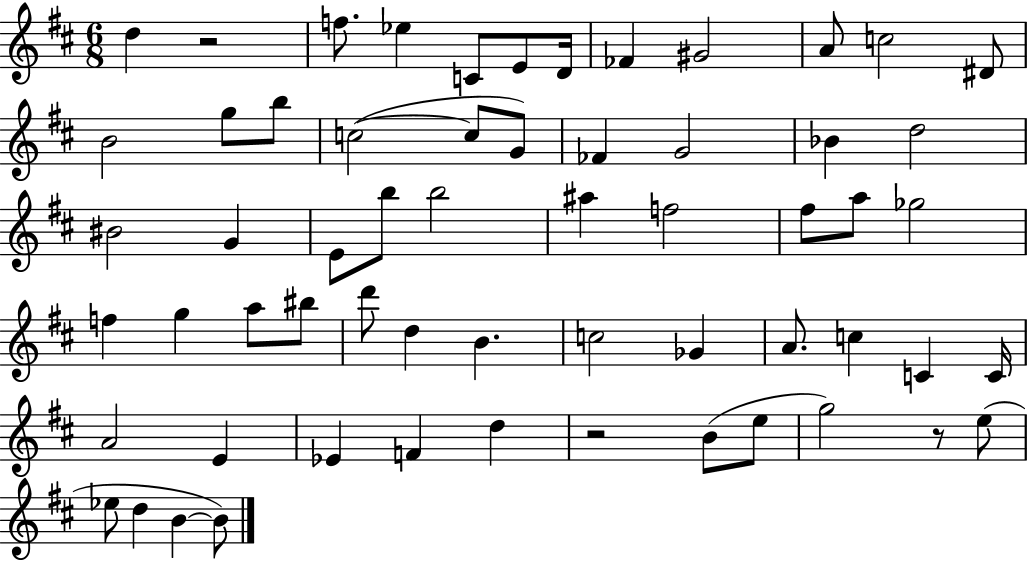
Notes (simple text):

D5/q R/h F5/e. Eb5/q C4/e E4/e D4/s Fb4/q G#4/h A4/e C5/h D#4/e B4/h G5/e B5/e C5/h C5/e G4/e Fb4/q G4/h Bb4/q D5/h B#4/h G4/q E4/e B5/e B5/h A#5/q F5/h F#5/e A5/e Gb5/h F5/q G5/q A5/e B#5/e D6/e D5/q B4/q. C5/h Gb4/q A4/e. C5/q C4/q C4/s A4/h E4/q Eb4/q F4/q D5/q R/h B4/e E5/e G5/h R/e E5/e Eb5/e D5/q B4/q B4/e